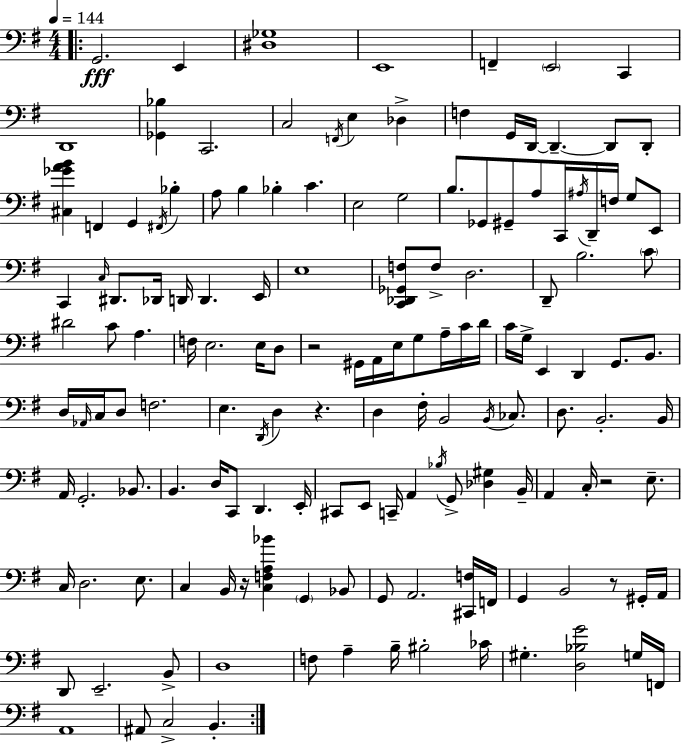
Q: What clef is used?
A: bass